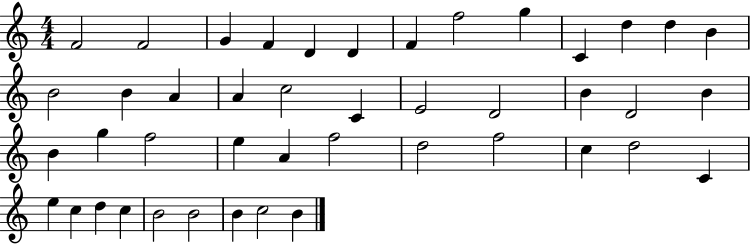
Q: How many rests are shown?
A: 0